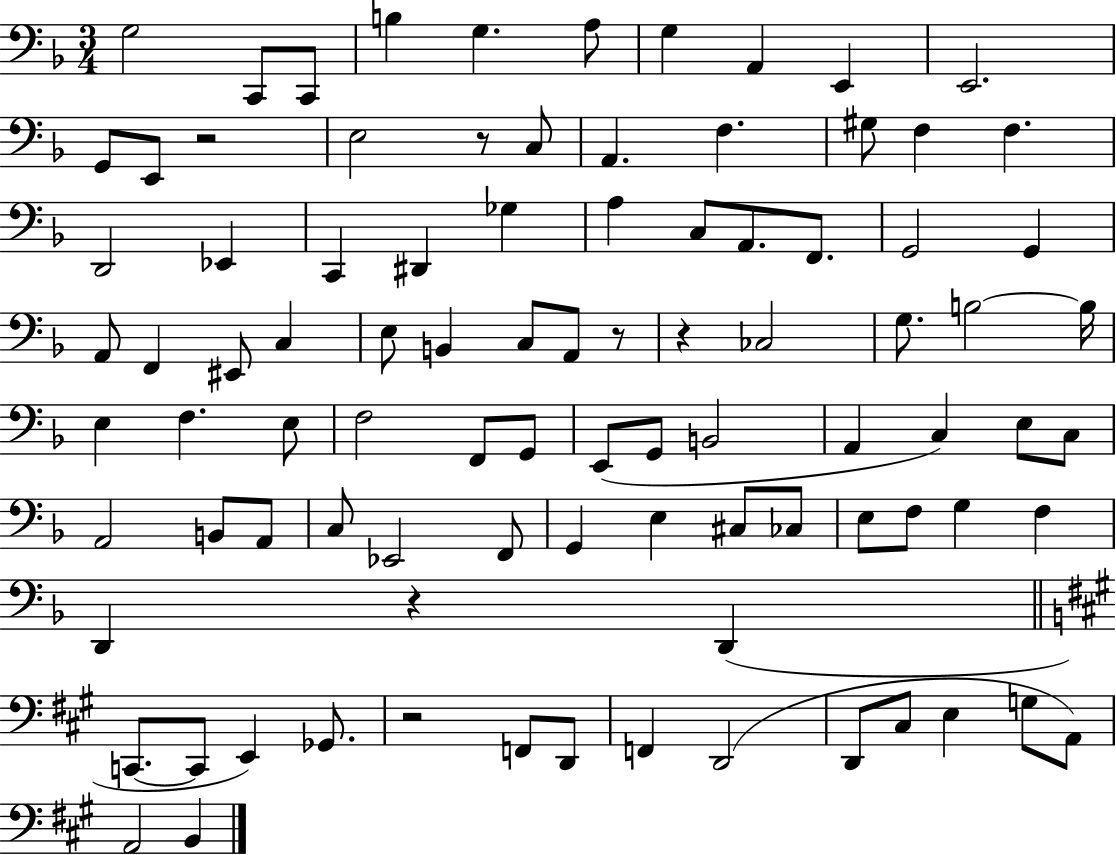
X:1
T:
M:3/4
L:1/8
K:F clef=bass
G,4 C,, C,, | =B,2 G,3 A, | G,2 A,,2 E,,2 | E,,6 |
G,, E,, z4 | E,4 z C, | A,,3 F,3 | ^G, F,2 F,3 |
D,,4 _E,,2 | C,,2 ^D,,2 _G,2 | A,2 C, A,,3/2 F,,3/2 | G,,4 G,,2 |
A,, F,,2 ^E,, C,2 | E, =B,,2 C, A,, z | z2 _C,4 | G,3/2 =B,4- =B,/2 |
E,2 F,3 E, | F,4 F,, G,, | (E,, G,, =B,,4 | A,,2 C,2) E, C, |
A,,4 =B,, A,, | C, _E,,4 F,, | G,,2 E,2 ^C, _C, | E, F, G,2 F,2 |
D,,2 z2 (D,,2 ||
K:A clef=bass
=C,,3/2- =C,, E,,2) _G,,3/2 | z4 =F,, D,, | =F,,2 (D,,4 | D,, C, E,2 =G, A,,) |
A,,4 B,,2 |]